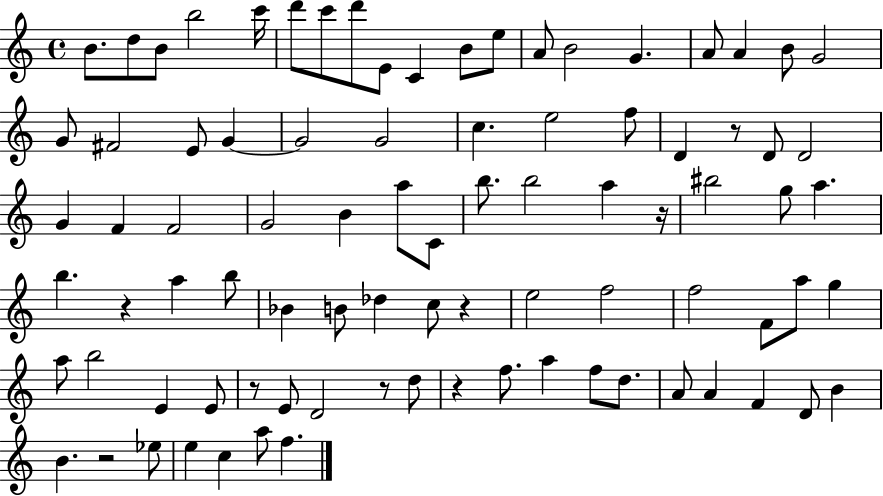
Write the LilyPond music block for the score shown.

{
  \clef treble
  \time 4/4
  \defaultTimeSignature
  \key c \major
  b'8. d''8 b'8 b''2 c'''16 | d'''8 c'''8 d'''8 e'8 c'4 b'8 e''8 | a'8 b'2 g'4. | a'8 a'4 b'8 g'2 | \break g'8 fis'2 e'8 g'4~ | g'2 g'2 | c''4. e''2 f''8 | d'4 r8 d'8 d'2 | \break g'4 f'4 f'2 | g'2 b'4 a''8 c'8 | b''8. b''2 a''4 r16 | bis''2 g''8 a''4. | \break b''4. r4 a''4 b''8 | bes'4 b'8 des''4 c''8 r4 | e''2 f''2 | f''2 f'8 a''8 g''4 | \break a''8 b''2 e'4 e'8 | r8 e'8 d'2 r8 d''8 | r4 f''8. a''4 f''8 d''8. | a'8 a'4 f'4 d'8 b'4 | \break b'4. r2 ees''8 | e''4 c''4 a''8 f''4. | \bar "|."
}